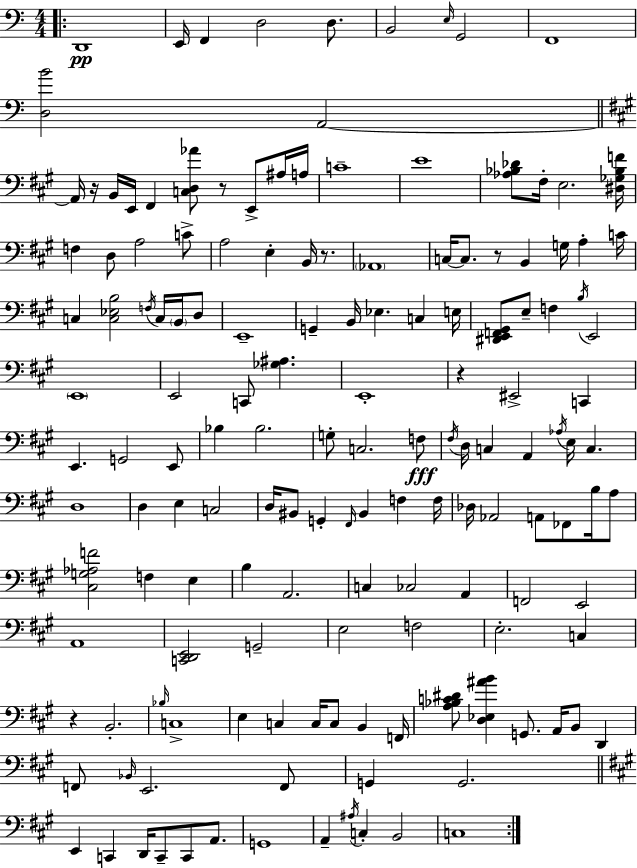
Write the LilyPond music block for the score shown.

{
  \clef bass
  \numericTimeSignature
  \time 4/4
  \key a \minor
  \repeat volta 2 { \bar ".|:" d,1\pp | e,16 f,4 d2 d8. | b,2 \grace { e16 } g,2 | f,1 | \break <d b'>2 a,2~ | \bar "||" \break \key a \major a,16 r16 b,16 e,16 fis,4 <c d aes'>8 r8 e,8-> ais16 a16 | c'1-- | e'1 | <aes bes des'>8 fis16-. e2. <dis ges bes f'>16 | \break f4 d8 a2 c'8-> | a2 e4-. b,16 r8. | \parenthesize aes,1 | c16~ c8. r8 b,4 g16 a4-. c'16 | \break c4 <c ees b>2 \acciaccatura { f16 } c16 \parenthesize b,16 d8 | e,1-- | g,4-- b,16 ees4. c4 e16 | <dis, e, f, gis,>8 e8-- f4 \acciaccatura { b16 } e,2 | \break \parenthesize e,1 | e,2 c,8 <ges ais>4. | e,1-. | r4 eis,2-> c,4 | \break e,4. g,2 e,8 | bes4 bes2. | g8-. c2. f8\fff | \acciaccatura { fis16 } d16 c4 a,4 \acciaccatura { aes16 } e16 c4. | \break d1 | d4 e4 c2 | d16 bis,8 g,4-. \grace { fis,16 } bis,4 f4 f16 | des16 aes,2 a,8 fes,8 b16 a8 | \break <cis g aes f'>2 f4 e4 | b4 a,2. | c4 ces2 a,4 | f,2 e,2 | \break a,1 | <c, d, e,>2 g,2-- | e2 f2 | e2.-. c4 | \break r4 b,2.-. | \grace { bes16 } c1-> | e4 c4 c16 c8 b,4 f,16 | <a bes c' dis'>8 <d ees ais' b'>4 g,8. a,16 b,8 d,4 | \break f,8 \grace { bes,16 } e,2. f,8 | g,4 g,2. | \bar "||" \break \key a \major e,4 c,4 d,16 c,8-- c,8 a,8. | g,1 | a,4-- \acciaccatura { ais16 } c4-. b,2 | c1 | \break }
}